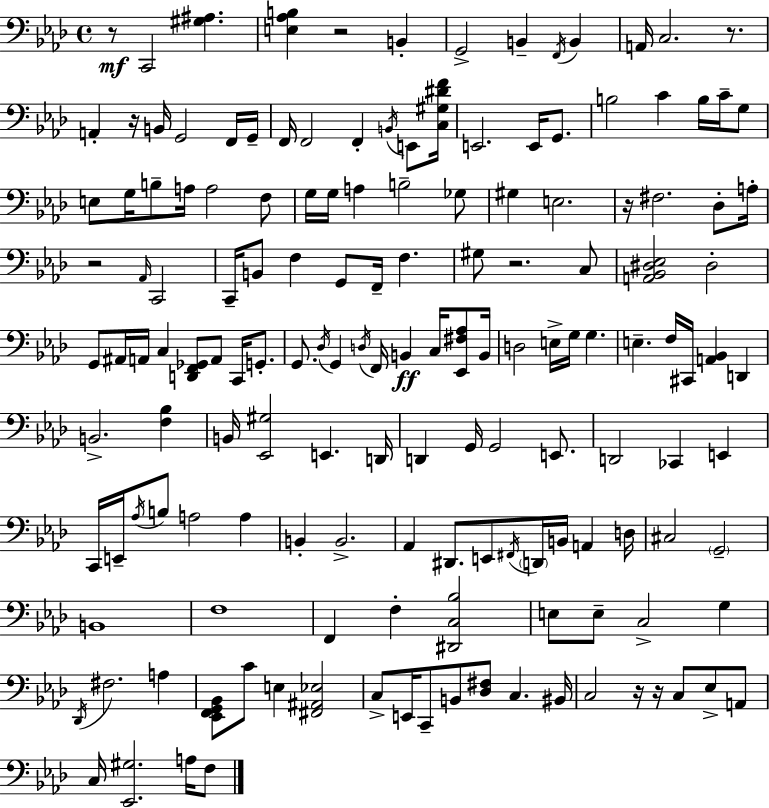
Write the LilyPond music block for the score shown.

{
  \clef bass
  \time 4/4
  \defaultTimeSignature
  \key aes \major
  r8\mf c,2 <gis ais>4. | <e aes b>4 r2 b,4-. | g,2-> b,4-- \acciaccatura { f,16 } b,4 | a,16 c2. r8. | \break a,4-. r16 b,16 g,2 f,16 g,16-- | f,16 f,2 f,4-. \acciaccatura { b,16 } e,8 <c gis dis' f'>16 | e,2. e,16 g,8. | b2 c'4 b16 c'16-- g8 | \break e8 g16 b8-- a16 a2 f8 | g16 g16 a4 b2-- ges8 | gis4 e2. | r16 fis2. des8-. a16-. | \break r2 \grace { aes,16 } c,2 | c,16-- b,8 f4 g,8 f,16-- f4. | gis8 r2. c8 | <a, bes, dis ees>2 dis2-. | \break g,8 ais,16 a,16 c4 <d, f, ges,>8 a,8 c,16 g,8.-. | g,8. \acciaccatura { des16 } g,4 \acciaccatura { d16 } f,16 b,4\ff c16 <ees, fis aes>8 b,16 | d2 e16-> g16 g4. | e4.-- f16 cis,16 <a, bes,>4 d,4 | \break b,2.-> <f bes>4 | b,16 <ees, gis>2 e,4. d,16 | d,4 g,16 g,2 e,8. | d,2 ces,4 e,4 | \break c,16 e,16-- \acciaccatura { aes16 } b8 a2 a4 | b,4-. b,2.-> | aes,4 dis,8. e,8 \acciaccatura { fis,16 } \parenthesize d,16 b,16 a,4 d16 | cis2 \parenthesize g,2-- | \break b,1 | f1 | f,4 f4-. <dis, c bes>2 | e8 e8-- c2-> g4 | \break \acciaccatura { des,16 } fis2. a4 | <ees, f, g, bes,>8 c'8 e4 <fis, ais, ees>2 | c8-> e,16 c,8-- b,8 <des fis>8 c4. bis,16 | c2 r16 r16 c8 ees8-> a,8 | \break c16 <ees, gis>2. a16 f8 | \bar "|."
}